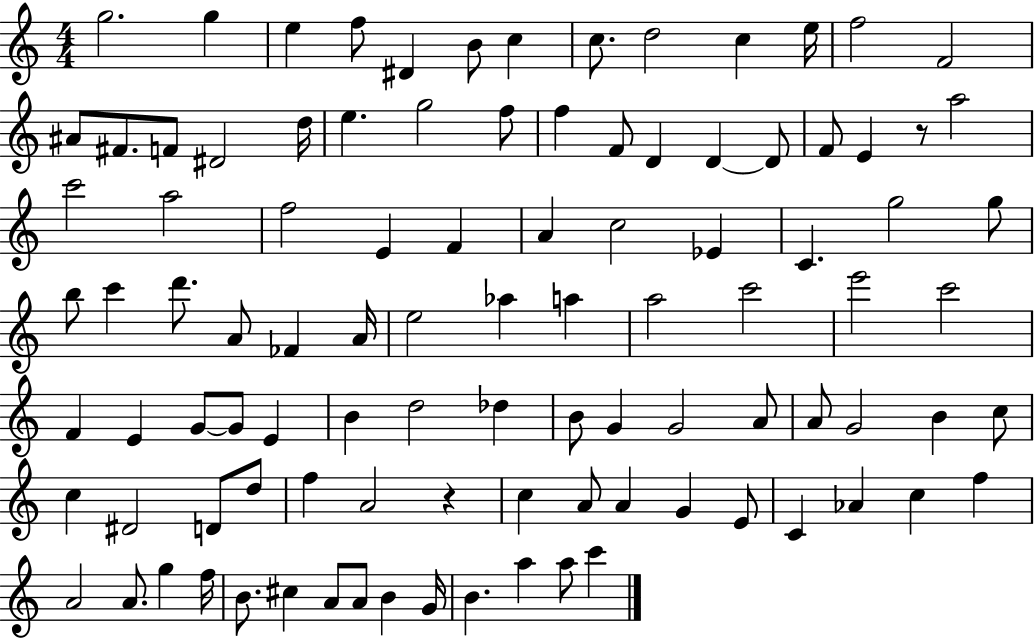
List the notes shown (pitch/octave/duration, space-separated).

G5/h. G5/q E5/q F5/e D#4/q B4/e C5/q C5/e. D5/h C5/q E5/s F5/h F4/h A#4/e F#4/e. F4/e D#4/h D5/s E5/q. G5/h F5/e F5/q F4/e D4/q D4/q D4/e F4/e E4/q R/e A5/h C6/h A5/h F5/h E4/q F4/q A4/q C5/h Eb4/q C4/q. G5/h G5/e B5/e C6/q D6/e. A4/e Fb4/q A4/s E5/h Ab5/q A5/q A5/h C6/h E6/h C6/h F4/q E4/q G4/e G4/e E4/q B4/q D5/h Db5/q B4/e G4/q G4/h A4/e A4/e G4/h B4/q C5/e C5/q D#4/h D4/e D5/e F5/q A4/h R/q C5/q A4/e A4/q G4/q E4/e C4/q Ab4/q C5/q F5/q A4/h A4/e. G5/q F5/s B4/e. C#5/q A4/e A4/e B4/q G4/s B4/q. A5/q A5/e C6/q